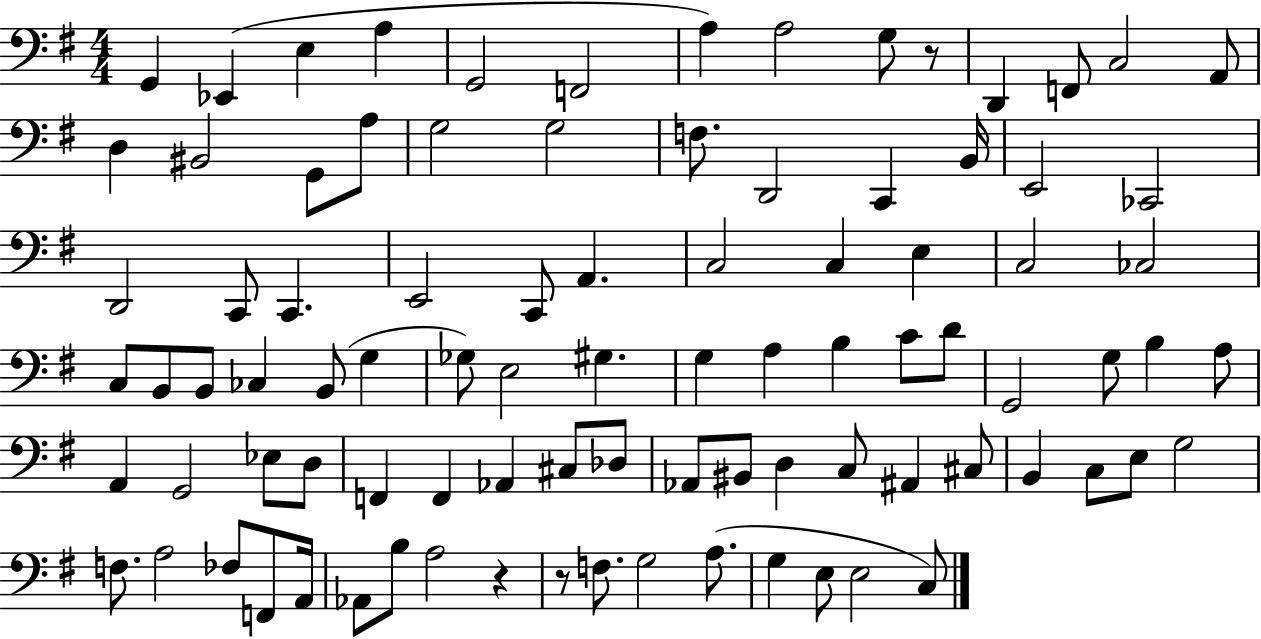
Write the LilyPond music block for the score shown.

{
  \clef bass
  \numericTimeSignature
  \time 4/4
  \key g \major
  g,4 ees,4( e4 a4 | g,2 f,2 | a4) a2 g8 r8 | d,4 f,8 c2 a,8 | \break d4 bis,2 g,8 a8 | g2 g2 | f8. d,2 c,4 b,16 | e,2 ces,2 | \break d,2 c,8 c,4. | e,2 c,8 a,4. | c2 c4 e4 | c2 ces2 | \break c8 b,8 b,8 ces4 b,8( g4 | ges8) e2 gis4. | g4 a4 b4 c'8 d'8 | g,2 g8 b4 a8 | \break a,4 g,2 ees8 d8 | f,4 f,4 aes,4 cis8 des8 | aes,8 bis,8 d4 c8 ais,4 cis8 | b,4 c8 e8 g2 | \break f8. a2 fes8 f,8 a,16 | aes,8 b8 a2 r4 | r8 f8. g2 a8.( | g4 e8 e2 c8) | \break \bar "|."
}